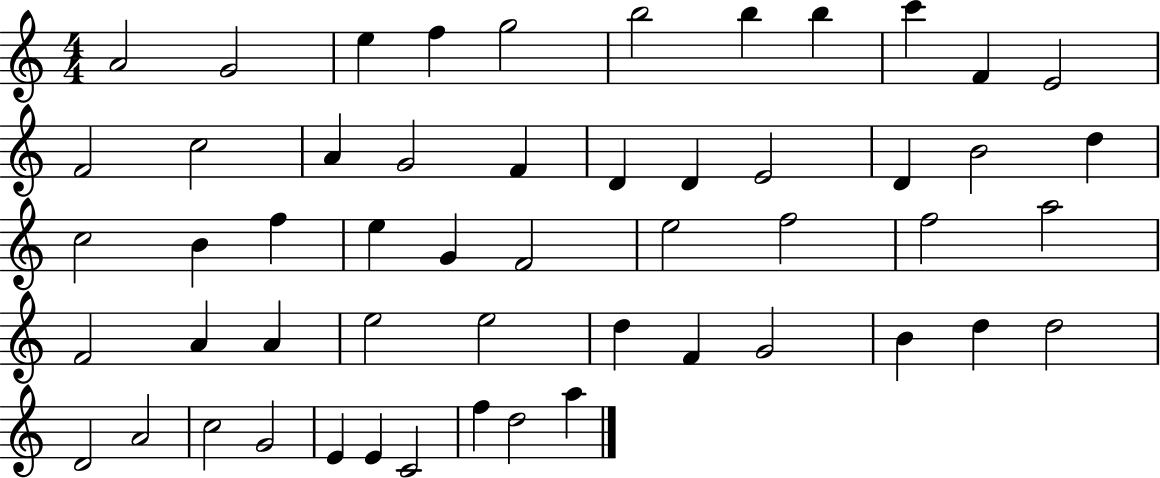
A4/h G4/h E5/q F5/q G5/h B5/h B5/q B5/q C6/q F4/q E4/h F4/h C5/h A4/q G4/h F4/q D4/q D4/q E4/h D4/q B4/h D5/q C5/h B4/q F5/q E5/q G4/q F4/h E5/h F5/h F5/h A5/h F4/h A4/q A4/q E5/h E5/h D5/q F4/q G4/h B4/q D5/q D5/h D4/h A4/h C5/h G4/h E4/q E4/q C4/h F5/q D5/h A5/q